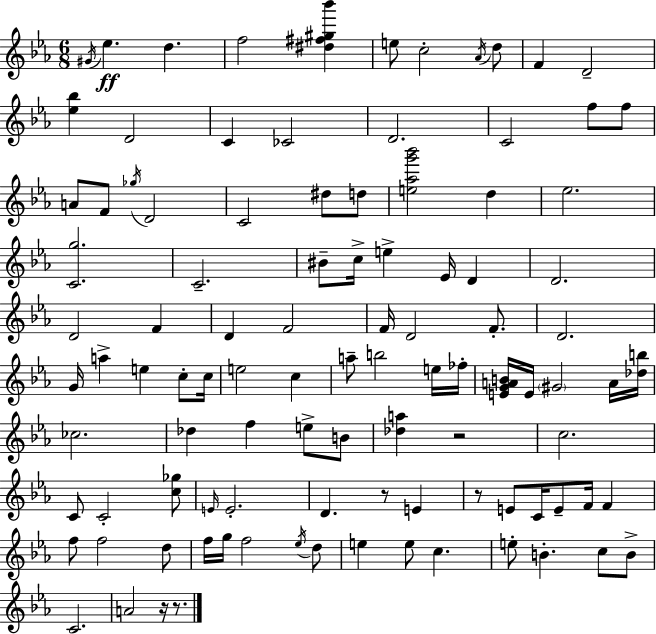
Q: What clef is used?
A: treble